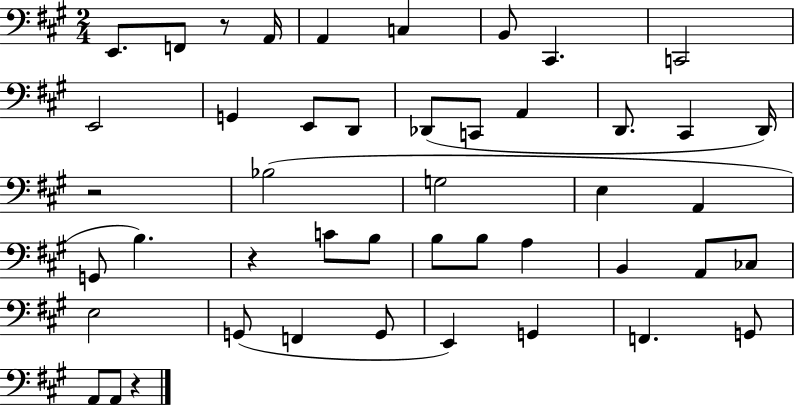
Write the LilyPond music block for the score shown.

{
  \clef bass
  \numericTimeSignature
  \time 2/4
  \key a \major
  e,8. f,8 r8 a,16 | a,4 c4 | b,8 cis,4. | c,2 | \break e,2 | g,4 e,8 d,8 | des,8( c,8 a,4 | d,8. cis,4 d,16) | \break r2 | bes2( | g2 | e4 a,4 | \break g,8 b4.) | r4 c'8 b8 | b8 b8 a4 | b,4 a,8 ces8 | \break e2 | g,8( f,4 g,8 | e,4) g,4 | f,4. g,8 | \break a,8 a,8 r4 | \bar "|."
}